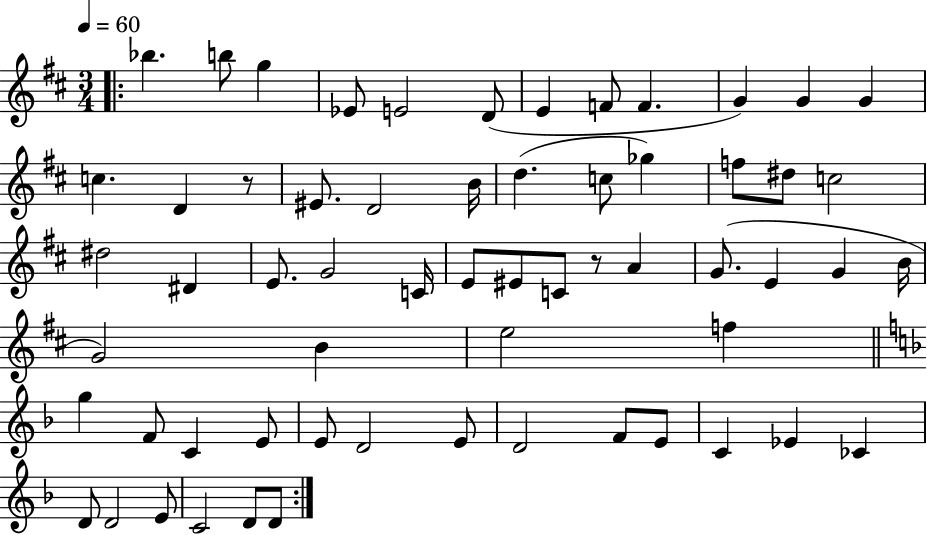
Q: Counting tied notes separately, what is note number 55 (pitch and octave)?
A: D4